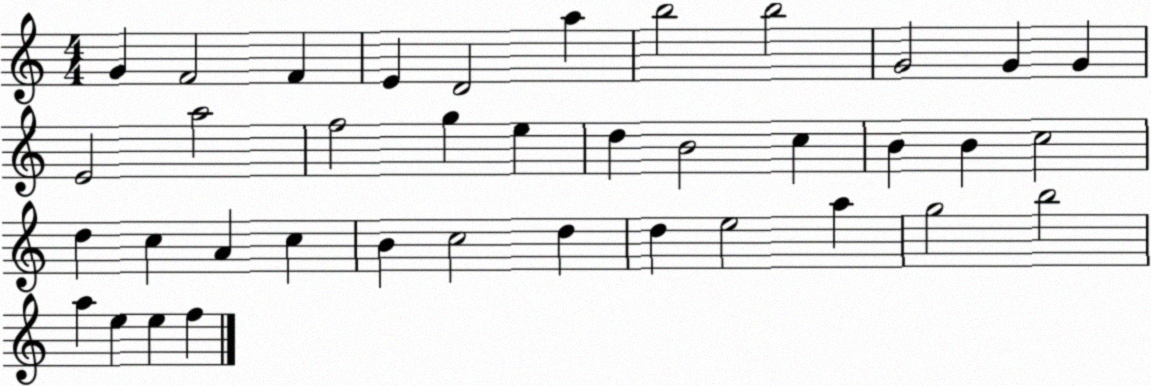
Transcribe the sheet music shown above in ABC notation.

X:1
T:
M:4/4
L:1/8
K:C
G2 F4 F2 | E2 D4 a2 | b4 b4 | G4 G2 G2 |
E4 a4 | f4 g2 e2 | d2 B4 c2 | B2 B2 c4 |
d2 c2 A2 c2 | B2 c4 d2 | d2 e4 a2 | g4 b4 |
a2 e2 e2 f2 |]